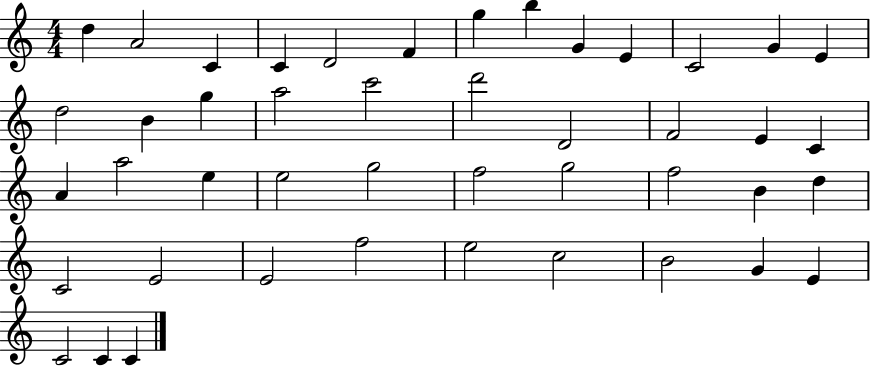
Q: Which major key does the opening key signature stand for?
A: C major